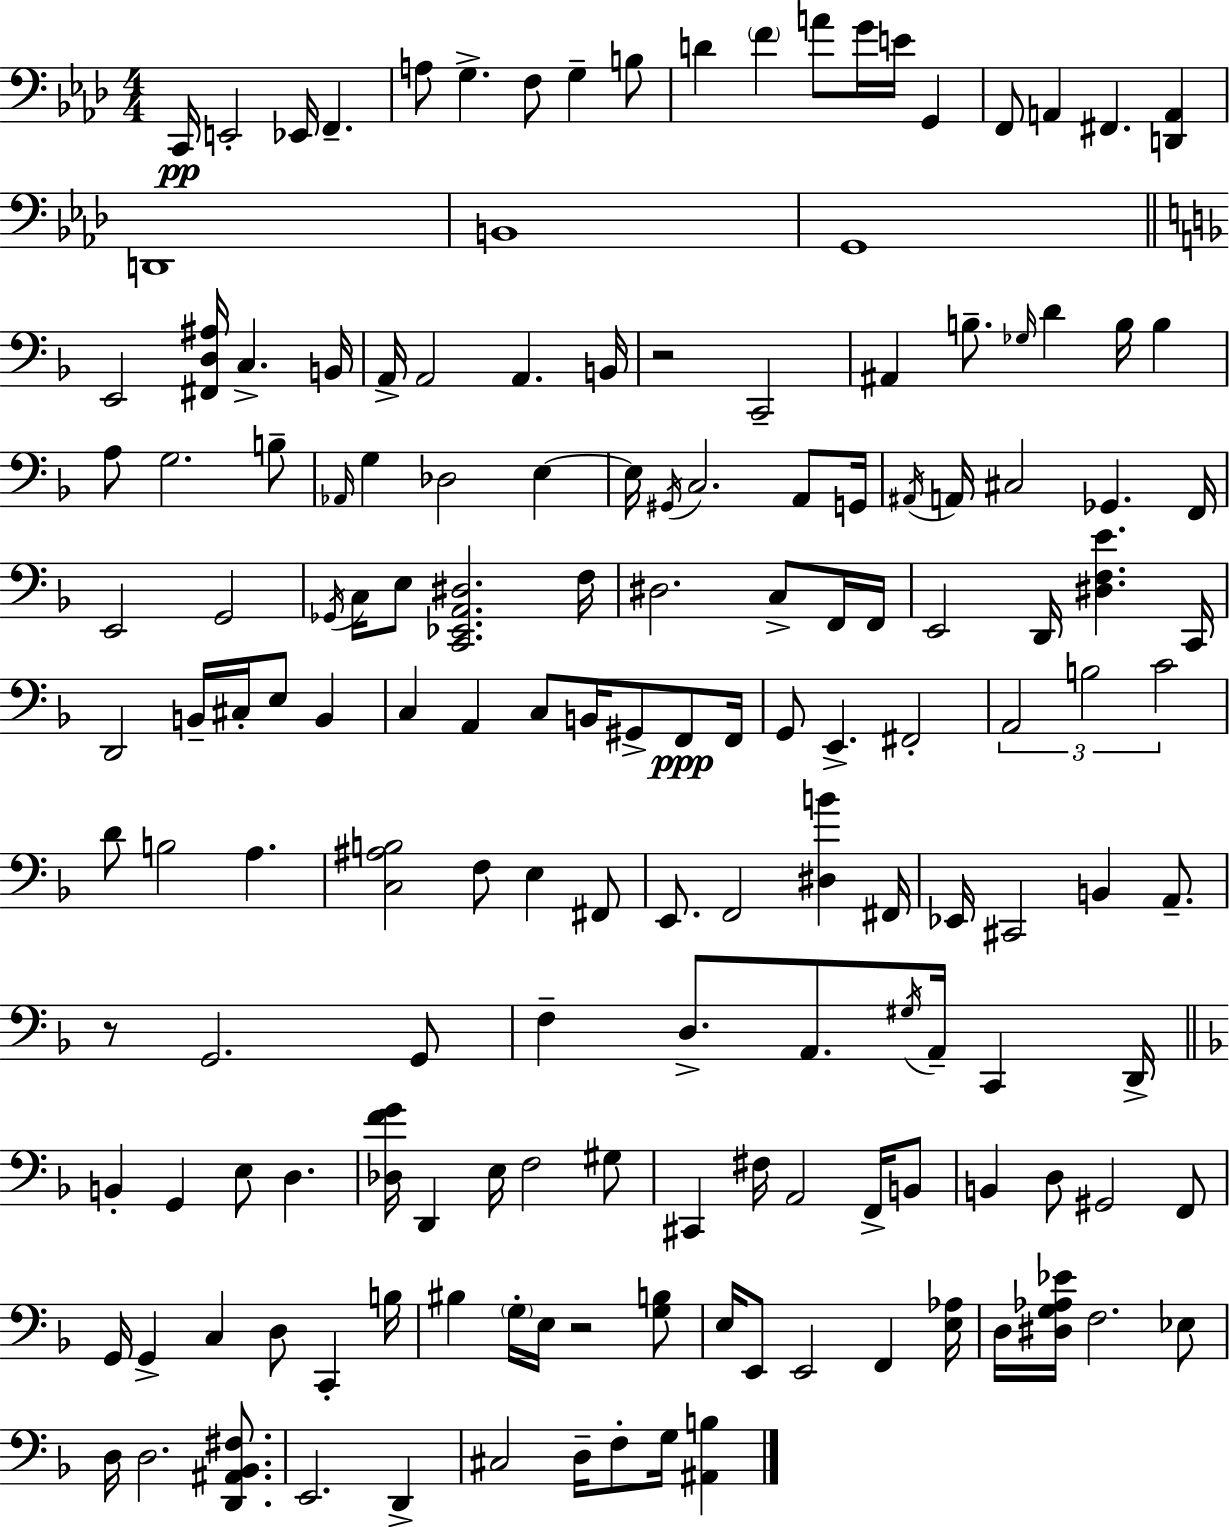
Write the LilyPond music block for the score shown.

{
  \clef bass
  \numericTimeSignature
  \time 4/4
  \key f \minor
  c,16\pp e,2-. ees,16 f,4.-- | a8 g4.-> f8 g4-- b8 | d'4 \parenthesize f'4 a'8 g'16 e'16 g,4 | f,8 a,4 fis,4. <d, a,>4 | \break d,1 | b,1 | g,1 | \bar "||" \break \key d \minor e,2 <fis, d ais>16 c4.-> b,16 | a,16-> a,2 a,4. b,16 | r2 c,2-- | ais,4 b8.-- \grace { ges16 } d'4 b16 b4 | \break a8 g2. b8-- | \grace { aes,16 } g4 des2 e4~ | e16 \acciaccatura { gis,16 } c2. a,8 g,16 | \acciaccatura { ais,16 } a,16 cis2 ges,4. f,16 | \break e,2 g,2 | \acciaccatura { ges,16 } c16 e8 <c, ees, a, dis>2. f16 | dis2. c8-> f,16 f,16 | e,2 d,16 <dis f e'>4. c,16 | \break d,2 b,16-- cis16-. e8 b,4 | c4 a,4 c8 b,16 gis,8-> f,8\ppp f,16 | g,8 e,4.-> fis,2-. | \tuplet 3/2 { a,2 b2 c'2 } | \break d'8 b2 a4. | <c ais b>2 f8 e4 fis,8 | e,8. f,2 <dis b'>4 fis,16 | ees,16 cis,2 b,4 a,8.-- | \break r8 g,2. g,8 | f4-- d8.-> a,8. \acciaccatura { gis16 } a,16-- c,4 d,16-> | \bar "||" \break \key f \major b,4-. g,4 e8 d4. | <des f' g'>16 d,4 e16 f2 gis8 | cis,4 fis16 a,2 f,16-> b,8 | b,4 d8 gis,2 f,8 | \break g,16 g,4-> c4 d8 c,4-. b16 | bis4 \parenthesize g16-. e16 r2 <g b>8 | e16 e,8 e,2 f,4 <e aes>16 | d16 <dis g aes ees'>16 f2. ees8 | \break d16 d2. <d, ais, bes, fis>8. | e,2. d,4-> | cis2 d16-- f8-. g16 <ais, b>4 | \bar "|."
}